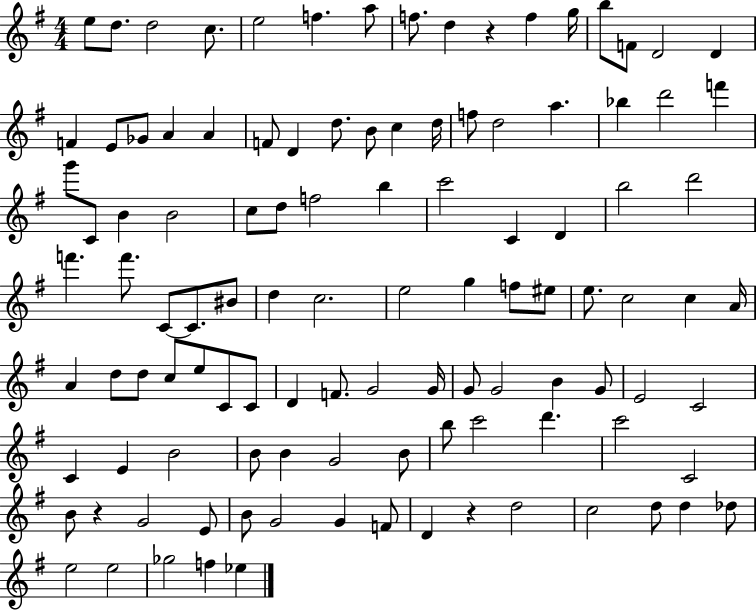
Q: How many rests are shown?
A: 3